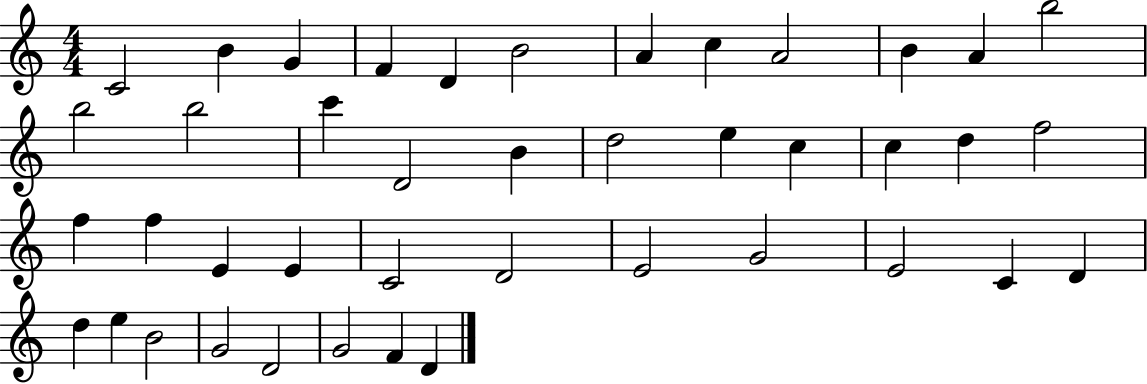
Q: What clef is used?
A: treble